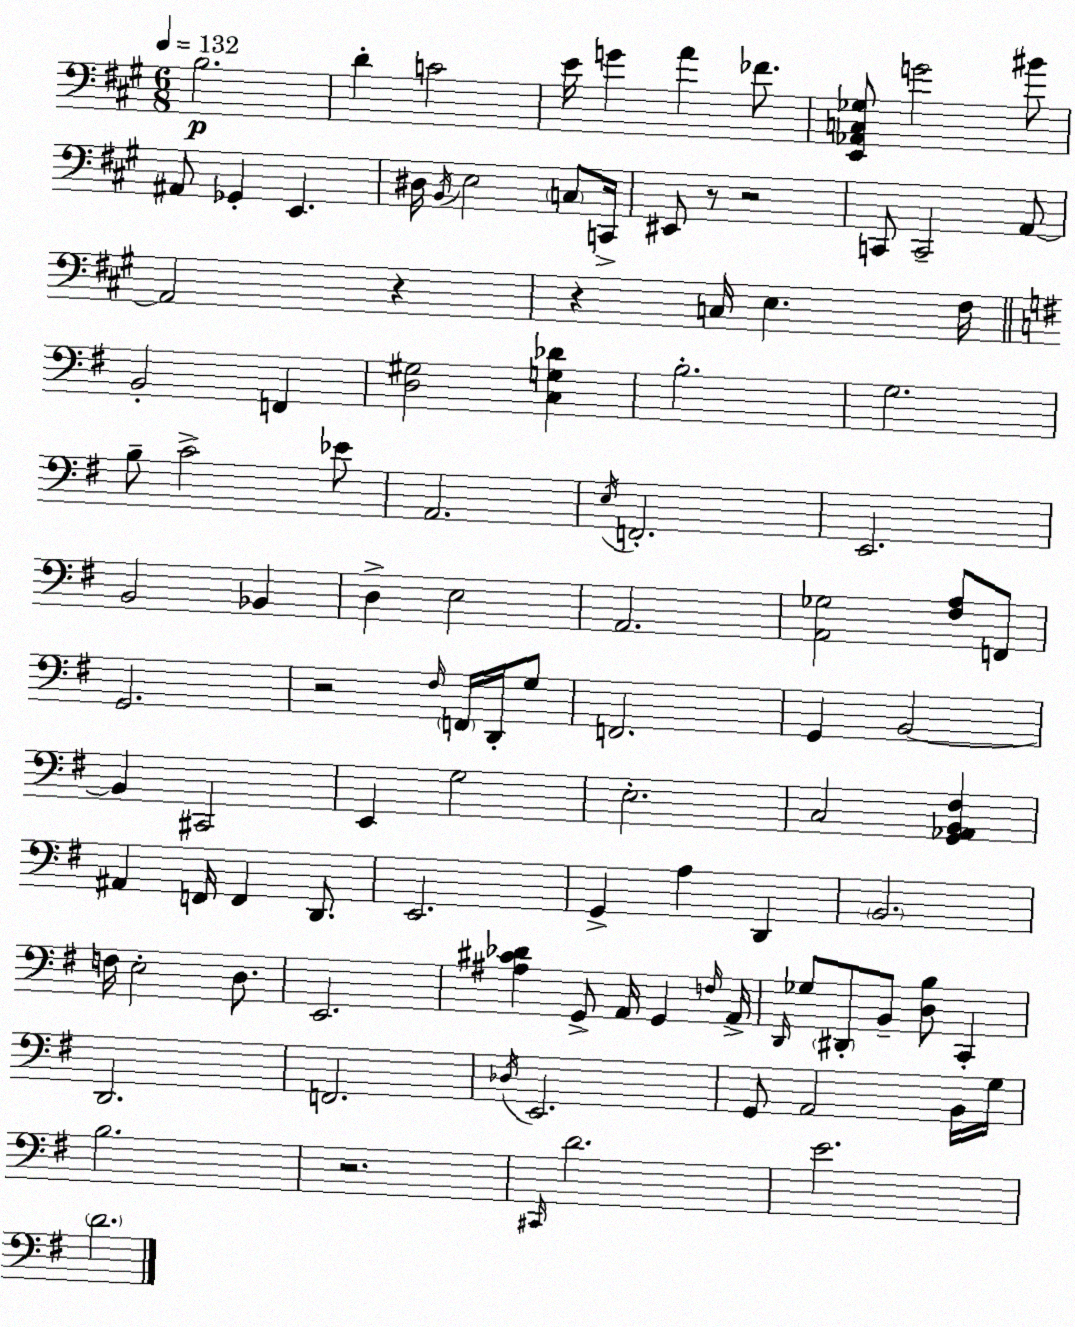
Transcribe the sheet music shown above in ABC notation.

X:1
T:
M:6/8
L:1/8
Q:1/4=132
K:A clef=bass
!p!B,6 | .D2 =C4 | E/2 =G2 A2 _F3/2 | [E,,_A,,=C,_G,] =G4 ^B |
^A,, ._G,,2 E,,3 | ^D,/2 {/B,,/2} E,4 =C, !accent!=C,,/2 | ^E,, z z4 | =C,, !tenuto!=C,,4 A,,- |
A,,4 z2 | z2 =C,/2 E,3 F,/2 ||
K:Em clef=bass
.B,,4 =F,,2 | [D,^G,]4 [C,=G,_D]2 | .B,6 | G,6 |
!tenuto!B, !accent!C4 _E | A,,6 | {/E,/2} .=F,,6 | E,,6 |
B,,4 _B,,2 | !accent!D,2 E,4 | A,,6 | [A,,_G,]4 [F,A,] =F,, |
G,,6 | z4 {F,/2} =F,,/2 .D,,/2 G, | =F,,6 | G,,2 B,,4- |
B,,2 ^C,,4 | E,,2 G,4 | .E,6 | C,4 [G,,_A,,B,,F,]2 |
^A,,2 =F,,/2 =F,,2 D,,3/2 | E,,6 | !accent!G,,2 A,2 D,,2 | B,,6 |
=F,/2 .E,4 D,3/2 | E,,6 | [^A,^C_D]2 !accent!G,, =A,,/2 G,,2 {=F,/2} !accent!=A,,/2 | {D,,/2} _G, .^D,, !tenuto!B,, [=D,B,] .C,,2 |
D,,6 | =F,,6 | {/_D,/2} E,,6 | G,, A,,4 B,,/2 G,/2 |
B,6 | z6 | {^C,,/2} D6 | E6 |
D6 |]